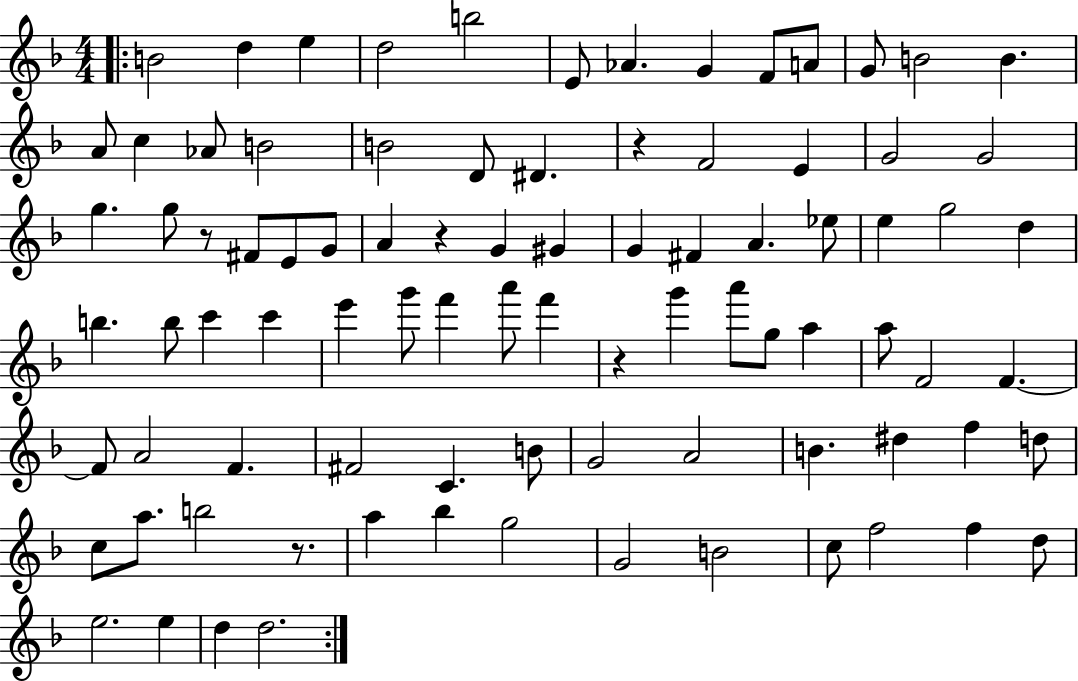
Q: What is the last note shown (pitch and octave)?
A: D5